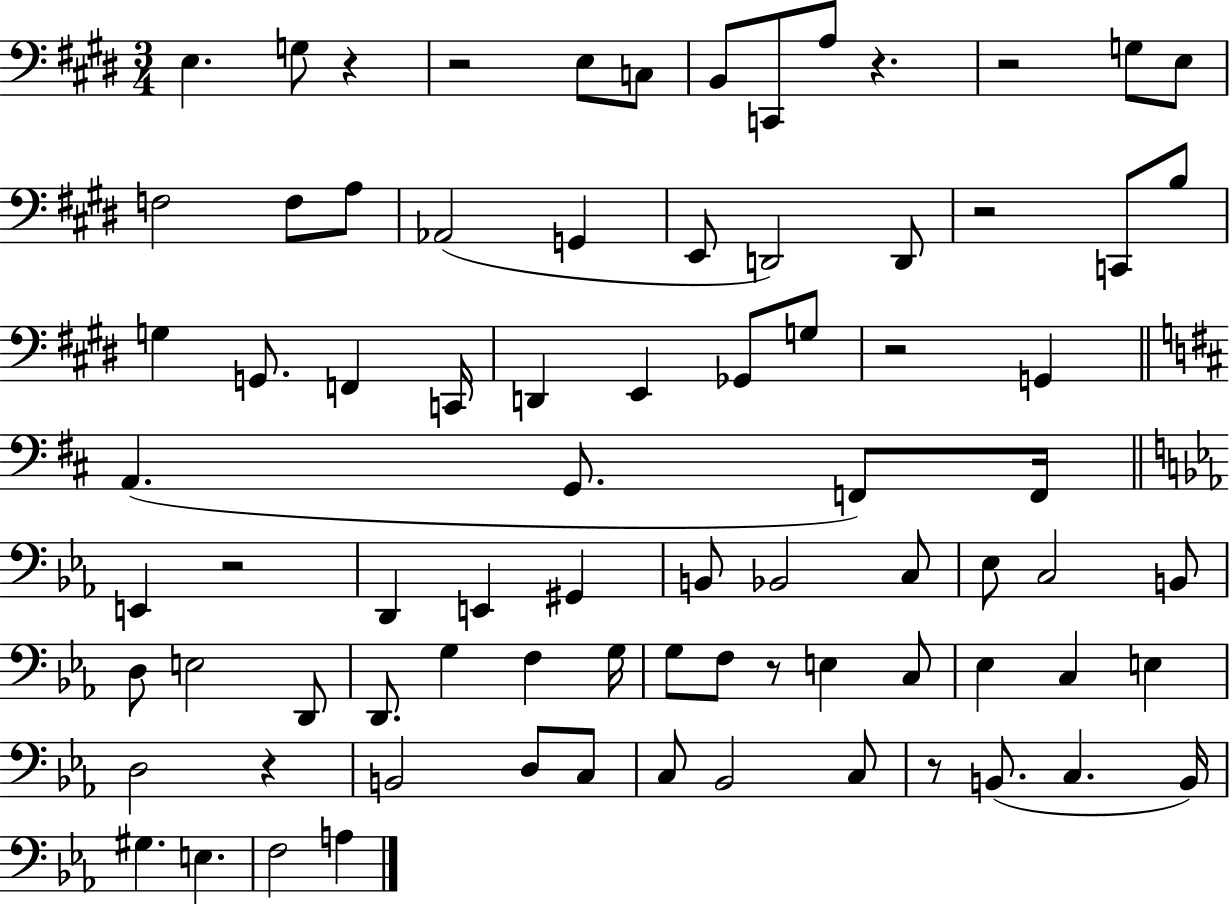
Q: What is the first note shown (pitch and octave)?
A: E3